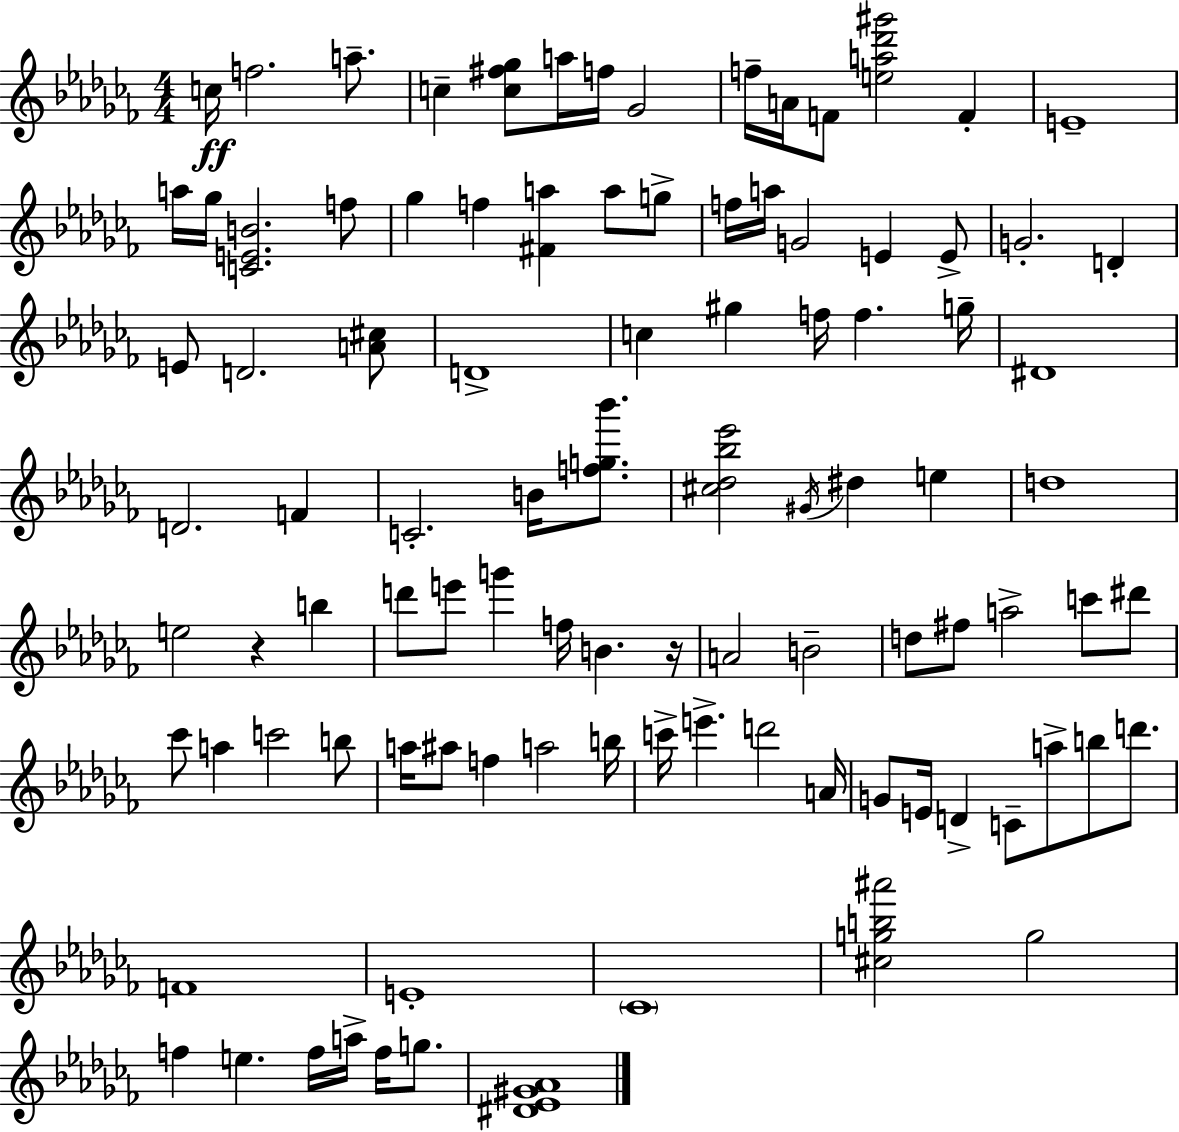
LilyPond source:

{
  \clef treble
  \numericTimeSignature
  \time 4/4
  \key aes \minor
  c''16\ff f''2. a''8.-- | c''4-- <c'' fis'' ges''>8 a''16 f''16 ges'2 | f''16-- a'16 f'8 <e'' a'' des''' gis'''>2 f'4-. | e'1-- | \break a''16 ges''16 <c' e' b'>2. f''8 | ges''4 f''4 <fis' a''>4 a''8 g''8-> | f''16 a''16 g'2 e'4 e'8-> | g'2.-. d'4-. | \break e'8 d'2. <a' cis''>8 | d'1-> | c''4 gis''4 f''16 f''4. g''16-- | dis'1 | \break d'2. f'4 | c'2.-. b'16 <f'' g'' bes'''>8. | <cis'' des'' bes'' ees'''>2 \acciaccatura { gis'16 } dis''4 e''4 | d''1 | \break e''2 r4 b''4 | d'''8 e'''8 g'''4 f''16 b'4. r16 | a'2 b'2-- | d''8 fis''8 a''2-> c'''8 dis'''8 | \break ces'''8 a''4 c'''2 b''8 | a''16 ais''8 f''4 a''2 b''16 | c'''16-> e'''4.-> d'''2 a'16 | g'8 e'16 d'4-> c'8-- a''8-> b''8 d'''8. | \break f'1 | e'1-. | \parenthesize ces'1 | <cis'' g'' b'' ais'''>2 g''2 | \break f''4 e''4. f''16 a''16-> f''16 g''8. | <dis' ees' gis' aes'>1 | \bar "|."
}